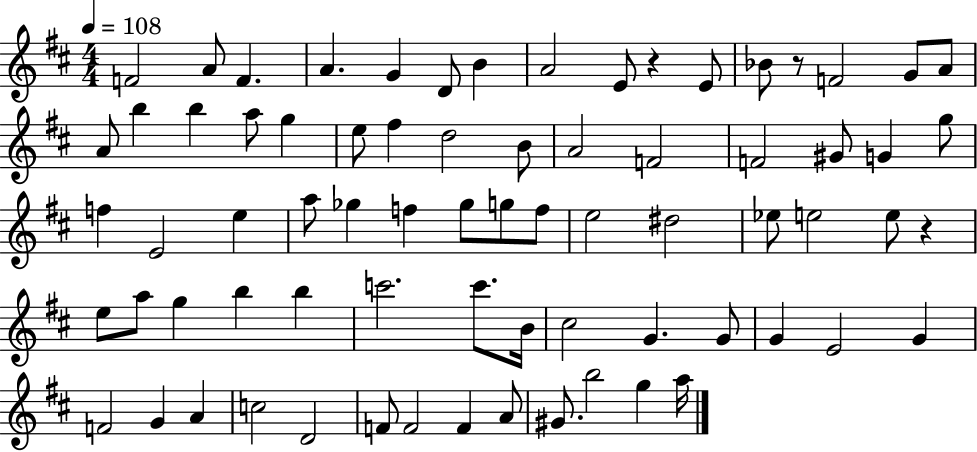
{
  \clef treble
  \numericTimeSignature
  \time 4/4
  \key d \major
  \tempo 4 = 108
  f'2 a'8 f'4. | a'4. g'4 d'8 b'4 | a'2 e'8 r4 e'8 | bes'8 r8 f'2 g'8 a'8 | \break a'8 b''4 b''4 a''8 g''4 | e''8 fis''4 d''2 b'8 | a'2 f'2 | f'2 gis'8 g'4 g''8 | \break f''4 e'2 e''4 | a''8 ges''4 f''4 ges''8 g''8 f''8 | e''2 dis''2 | ees''8 e''2 e''8 r4 | \break e''8 a''8 g''4 b''4 b''4 | c'''2. c'''8. b'16 | cis''2 g'4. g'8 | g'4 e'2 g'4 | \break f'2 g'4 a'4 | c''2 d'2 | f'8 f'2 f'4 a'8 | gis'8. b''2 g''4 a''16 | \break \bar "|."
}